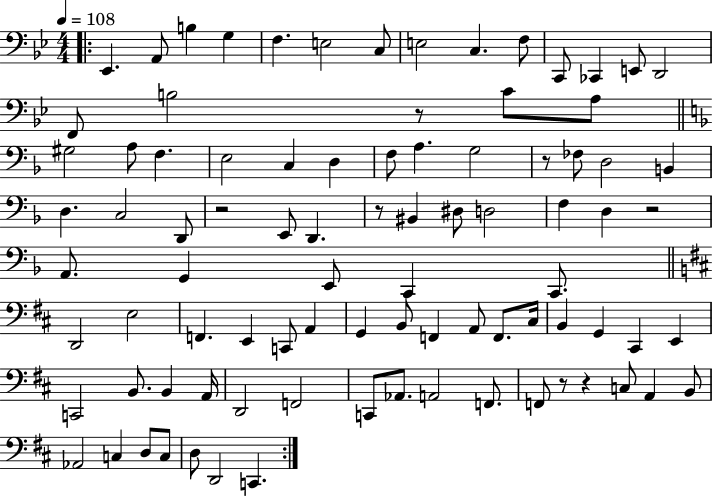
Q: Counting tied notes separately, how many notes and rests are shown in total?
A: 89